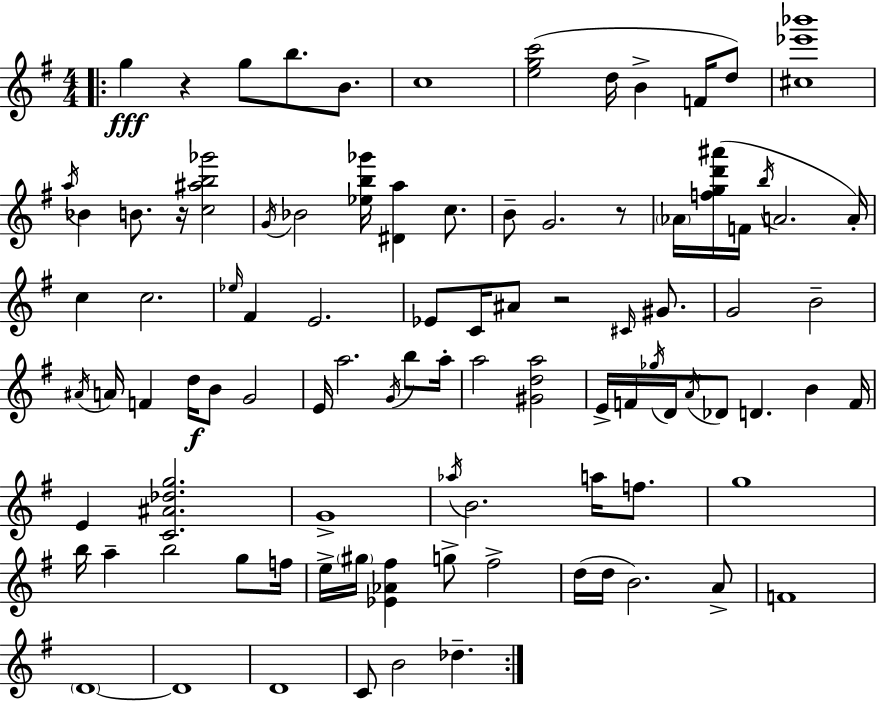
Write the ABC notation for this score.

X:1
T:
M:4/4
L:1/8
K:Em
|: !fff!g2 z2 g b3/2 B3/2 | c8 | ([egc']4 d/2 !accent!B2 =F/2 d) | [^c_e'_b']8 |
{/a/2} _B2 =B3/2 z/2 [c^a=b_g']4 | {/G/2} _B4 [_e=b_g']/2 [^Da]2 c3/2 | !tenuto!B G6 z | _A/2 ([=fgd'^a']/2 =F/2 {/b/2} =A6 .=A/2) |
c2 c6 | {_e/2} F2 =E6 | _E C/2 ^A z4 {^C/2} ^G3/2 | G4 !tenuto!B4 |
{/^A/2} =A/2 =F2 !f!d/2 B G4 | E/2 a6 {/G/2} b .a/2 | a4 [^Gda]4 | !accent!E/2 =F/2 {/_g/2} D/2 {/A/2} _D =D3 B2 =F/2 |
E2 [C^A_dg]6 | !accent!G8 | {/_a/2} B6 =a/2 =f3/2 | g8 |
b/2 !tenuto!a2 b4 g =f/2 | !accent!e/2 ^g/2 [_E_Af]2 !accent!=g !accent!f4 | (d/2 d/2 B6) !accent!A | =F8 |
D8- | D8 | D8 | C B4 !tenuto!_d3 :|